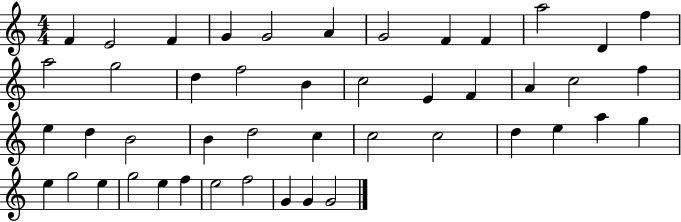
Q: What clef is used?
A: treble